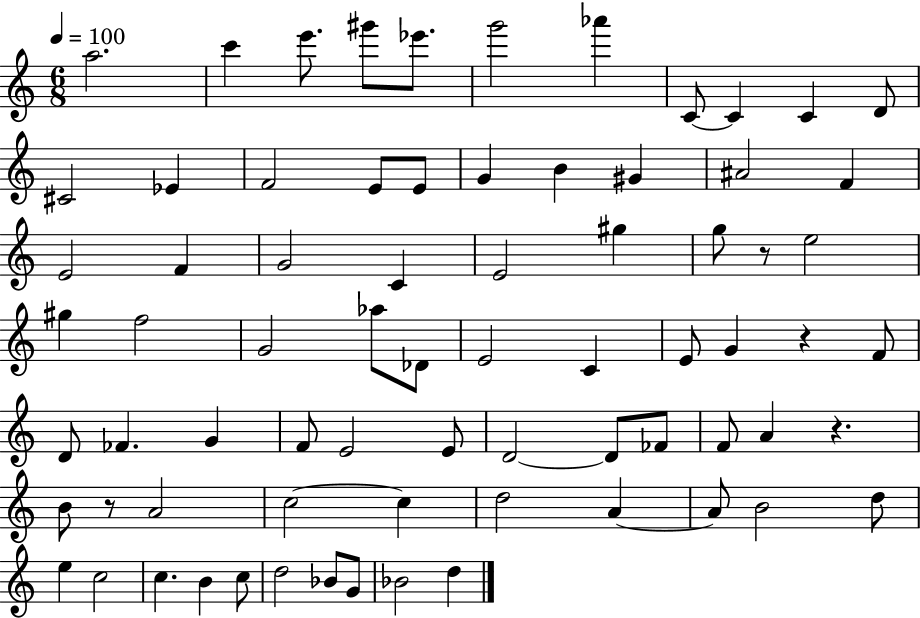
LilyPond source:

{
  \clef treble
  \numericTimeSignature
  \time 6/8
  \key c \major
  \tempo 4 = 100
  a''2. | c'''4 e'''8. gis'''8 ees'''8. | g'''2 aes'''4 | c'8~ c'4 c'4 d'8 | \break cis'2 ees'4 | f'2 e'8 e'8 | g'4 b'4 gis'4 | ais'2 f'4 | \break e'2 f'4 | g'2 c'4 | e'2 gis''4 | g''8 r8 e''2 | \break gis''4 f''2 | g'2 aes''8 des'8 | e'2 c'4 | e'8 g'4 r4 f'8 | \break d'8 fes'4. g'4 | f'8 e'2 e'8 | d'2~ d'8 fes'8 | f'8 a'4 r4. | \break b'8 r8 a'2 | c''2~ c''4 | d''2 a'4~ | a'8 b'2 d''8 | \break e''4 c''2 | c''4. b'4 c''8 | d''2 bes'8 g'8 | bes'2 d''4 | \break \bar "|."
}